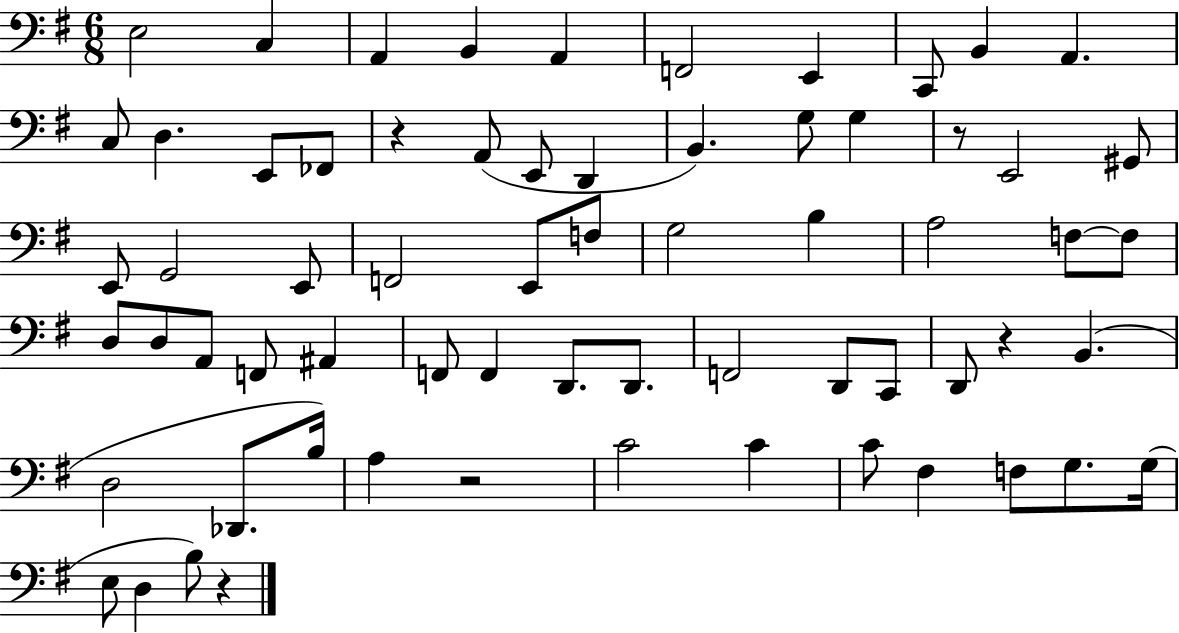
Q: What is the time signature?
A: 6/8